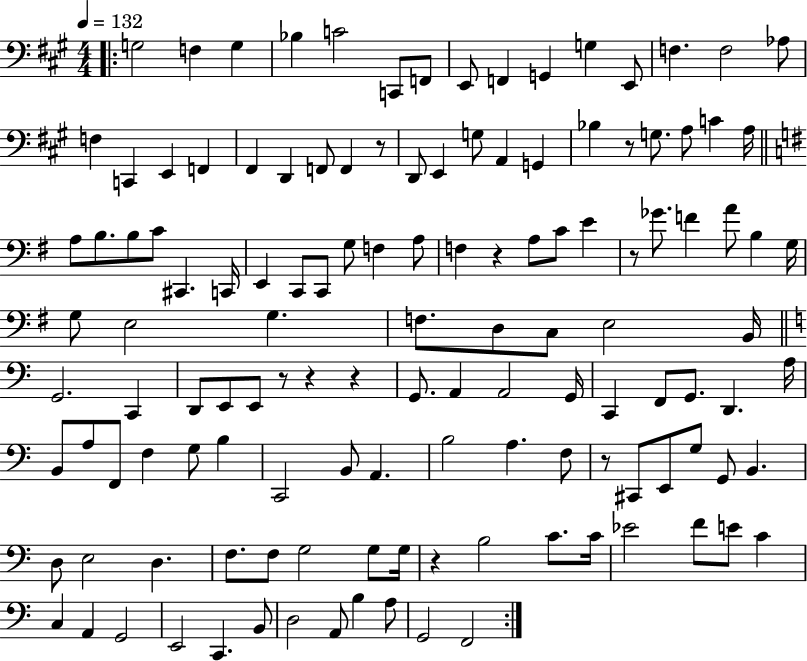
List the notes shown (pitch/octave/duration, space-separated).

G3/h F3/q G3/q Bb3/q C4/h C2/e F2/e E2/e F2/q G2/q G3/q E2/e F3/q. F3/h Ab3/e F3/q C2/q E2/q F2/q F#2/q D2/q F2/e F2/q R/e D2/e E2/q G3/e A2/q G2/q Bb3/q R/e G3/e. A3/e C4/q A3/s A3/e B3/e. B3/e C4/e C#2/q. C2/s E2/q C2/e C2/e G3/e F3/q A3/e F3/q R/q A3/e C4/e E4/q R/e Gb4/e. F4/q A4/e B3/q G3/s G3/e E3/h G3/q. F3/e. D3/e C3/e E3/h B2/s G2/h. C2/q D2/e E2/e E2/e R/e R/q R/q G2/e. A2/q A2/h G2/s C2/q F2/e G2/e. D2/q. A3/s B2/e A3/e F2/e F3/q G3/e B3/q C2/h B2/e A2/q. B3/h A3/q. F3/e R/e C#2/e E2/e G3/e G2/e B2/q. D3/e E3/h D3/q. F3/e. F3/e G3/h G3/e G3/s R/q B3/h C4/e. C4/s Eb4/h F4/e E4/e C4/q C3/q A2/q G2/h E2/h C2/q. B2/e D3/h A2/e B3/q A3/e G2/h F2/h